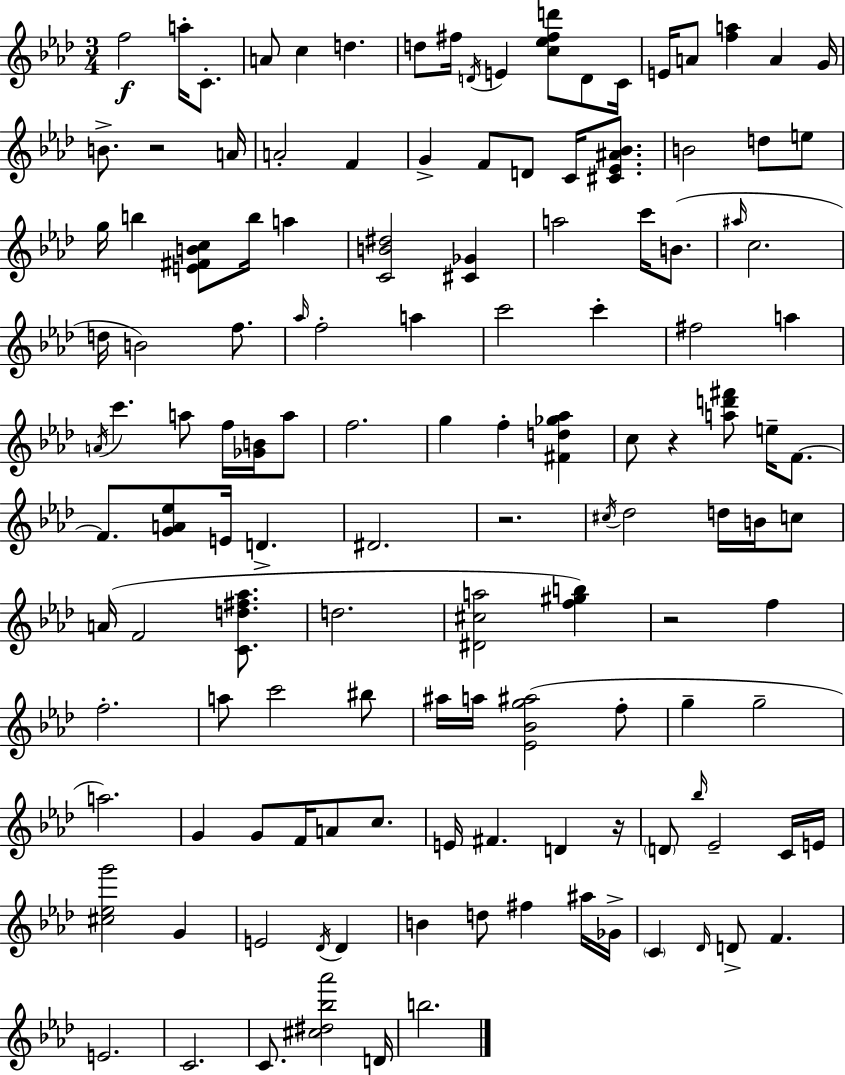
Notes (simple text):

F5/h A5/s C4/e. A4/e C5/q D5/q. D5/e F#5/s {D4/s} E4/q [C5,Eb5,F#5,D6]/e D4/e C4/s E4/s A4/e [F5,A5]/q A4/q G4/s B4/e. R/h A4/s A4/h F4/q G4/q F4/e D4/e C4/s [C#4,Eb4,A#4,Bb4]/e. B4/h D5/e E5/e G5/s B5/q [E4,F#4,B4,C5]/e B5/s A5/q [C4,B4,D#5]/h [C#4,Gb4]/q A5/h C6/s B4/e. {A#5/s} C5/h. D5/s B4/h F5/e. {Ab5/s} F5/h A5/q C6/h C6/q F#5/h A5/q {A4/s} C6/q. A5/e F5/s [Gb4,B4]/s A5/e F5/h. G5/q F5/q [F#4,D5,Gb5,Ab5]/q C5/e R/q [A5,D6,F#6]/e E5/s F4/e. F4/e. [G4,A4,Eb5]/e E4/s D4/q. D#4/h. R/h. {C#5/s} Db5/h D5/s B4/s C5/e A4/s F4/h [C4,D5,F#5,Ab5]/e. D5/h. [D#4,C#5,A5]/h [F5,G#5,B5]/q R/h F5/q F5/h. A5/e C6/h B#5/e A#5/s A5/s [Eb4,Bb4,G5,A#5]/h F5/e G5/q G5/h A5/h. G4/q G4/e F4/s A4/e C5/e. E4/s F#4/q. D4/q R/s D4/e {Bb5/s} Eb4/h C4/s E4/s [C#5,Eb5,G6]/h G4/q E4/h {Db4/s} Db4/q B4/q D5/e F#5/q A#5/s Gb4/s C4/q {Db4/s} D4/e F4/q. E4/h. C4/h. C4/e. [C#5,D#5,Bb5,Ab6]/h D4/s B5/h.